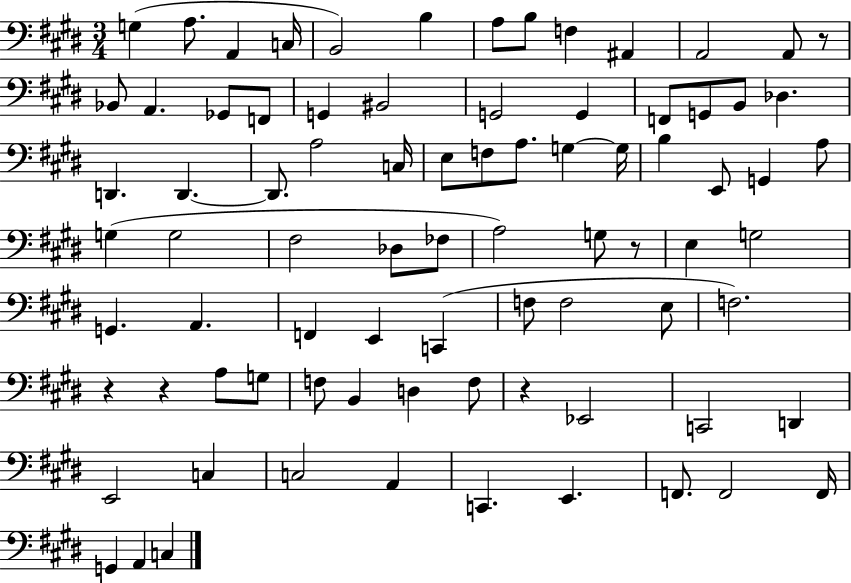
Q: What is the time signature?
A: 3/4